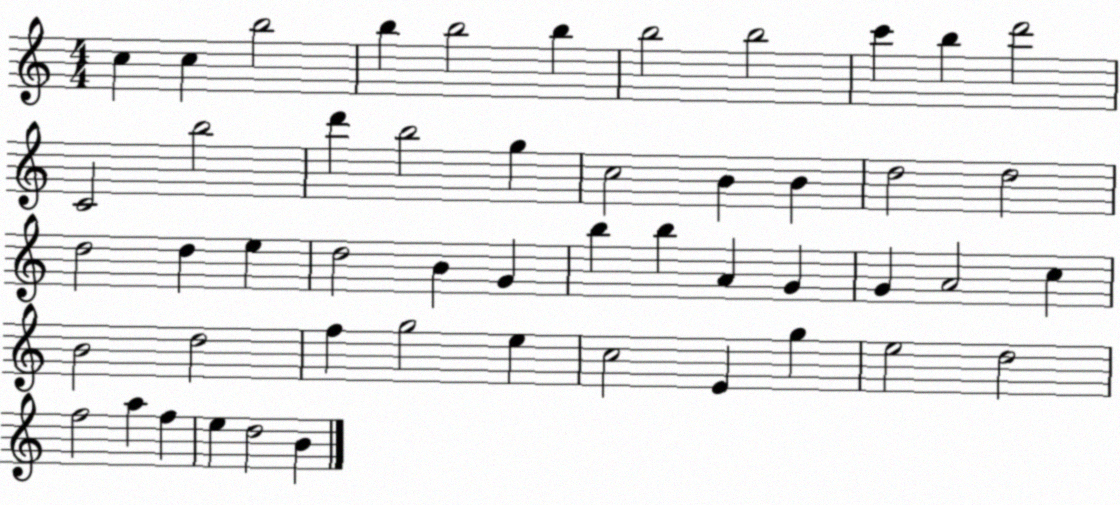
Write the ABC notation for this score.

X:1
T:
M:4/4
L:1/8
K:C
c2 c2 b4 | b2 b4 b2 | b4 b4 | c'2 b2 d'4 |
C4 b4 | d'2 b4 g2 | c4 B2 B2 | d4 d4 |
d4 d2 e2 | d4 B2 G2 | b2 b2 A2 G2 | G2 A4 c2 |
B4 d4 | f2 g4 e2 | c4 E2 g2 | e4 d4 |
f4 a2 f2 | e2 d4 B2 |]